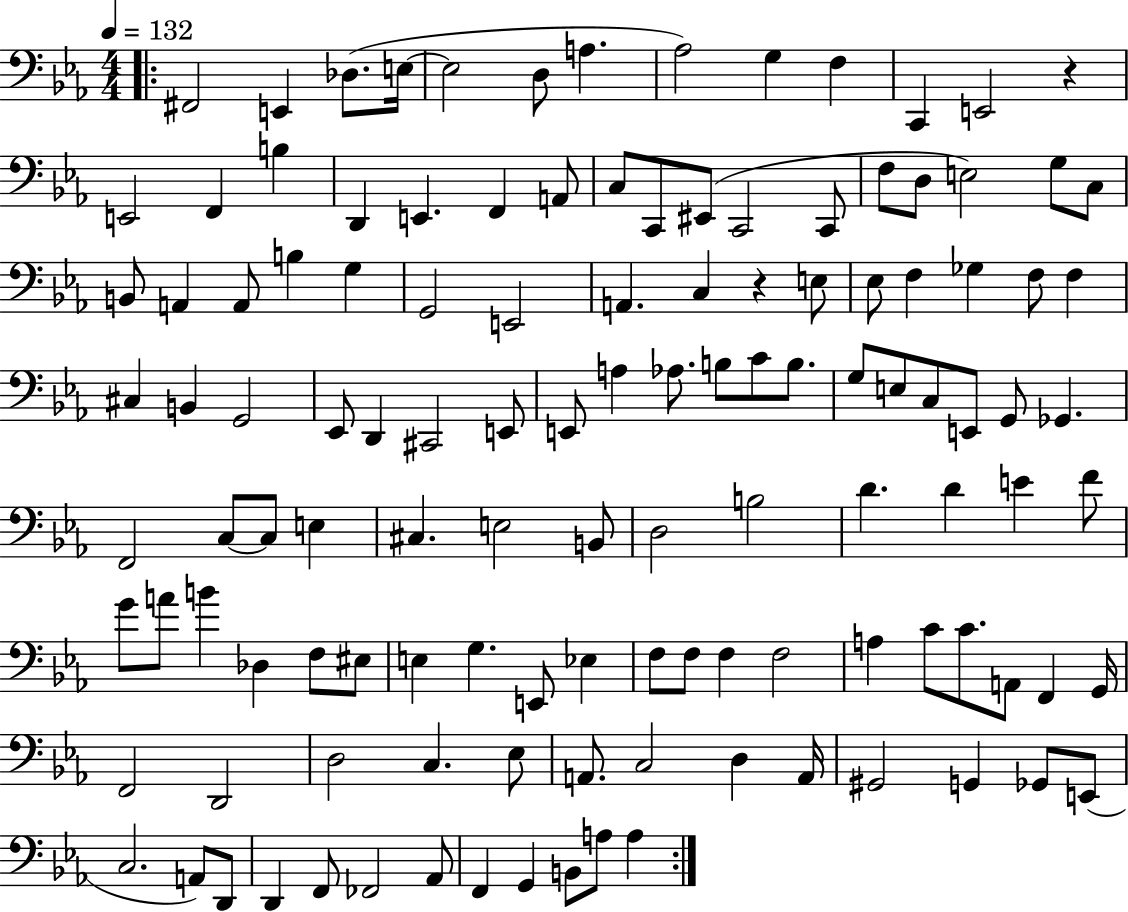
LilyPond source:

{
  \clef bass
  \numericTimeSignature
  \time 4/4
  \key ees \major
  \tempo 4 = 132
  \repeat volta 2 { \bar ".|:" fis,2 e,4 des8.( e16~ | e2 d8 a4. | aes2) g4 f4 | c,4 e,2 r4 | \break e,2 f,4 b4 | d,4 e,4. f,4 a,8 | c8 c,8 eis,8( c,2 c,8 | f8 d8 e2) g8 c8 | \break b,8 a,4 a,8 b4 g4 | g,2 e,2 | a,4. c4 r4 e8 | ees8 f4 ges4 f8 f4 | \break cis4 b,4 g,2 | ees,8 d,4 cis,2 e,8 | e,8 a4 aes8. b8 c'8 b8. | g8 e8 c8 e,8 g,8 ges,4. | \break f,2 c8~ c8 e4 | cis4. e2 b,8 | d2 b2 | d'4. d'4 e'4 f'8 | \break g'8 a'8 b'4 des4 f8 eis8 | e4 g4. e,8 ees4 | f8 f8 f4 f2 | a4 c'8 c'8. a,8 f,4 g,16 | \break f,2 d,2 | d2 c4. ees8 | a,8. c2 d4 a,16 | gis,2 g,4 ges,8 e,8( | \break c2. a,8) d,8 | d,4 f,8 fes,2 aes,8 | f,4 g,4 b,8 a8 a4 | }
}